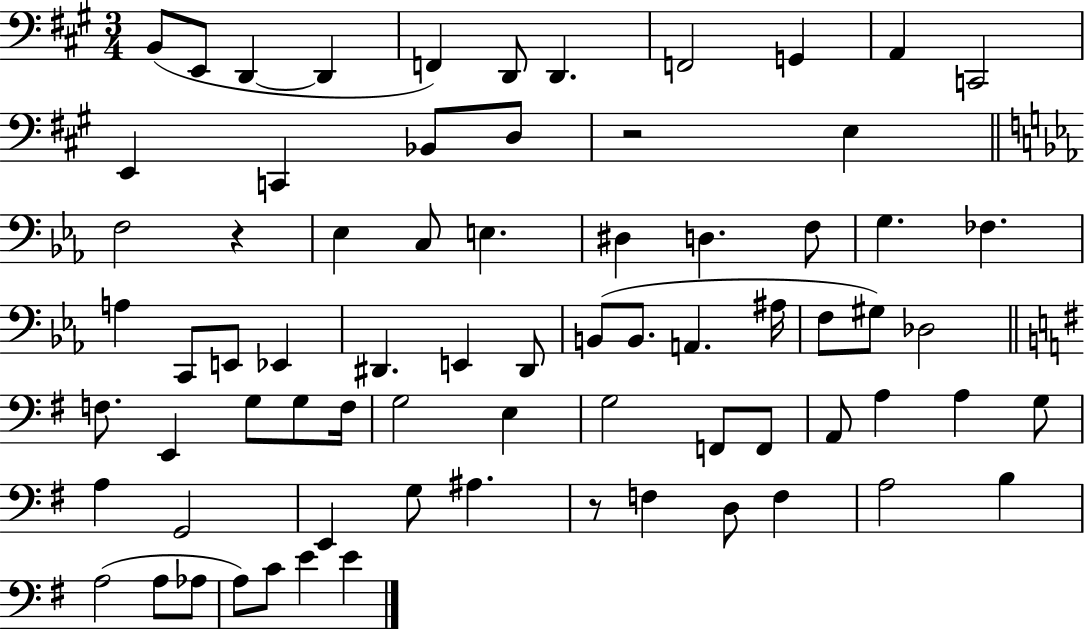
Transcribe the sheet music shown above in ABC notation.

X:1
T:
M:3/4
L:1/8
K:A clef=bass
(B,, E,, D,,2- D,,2 | =F,,2) D,, D,,3 | =F,,4 =G,,2 | A,,2 =C,,4 |
E,,2 =C,,2 _B,, D, | z4 E,2 ||
K:Eb clef=bass
F,4 z2 | E,2 C, =E,3 | ^D,2 =D,3 F, | G,3 _F,3 |
=A,2 C,, =E,, _E,,2 | ^D,,3 =E,,2 ^D,, | (=B,, =B,,3/2 =A,,3 ^A,/2 | F, ^G,) _D,4 ||
K:G clef=bass
=F,3/2 E,,2 G, G, =F,/2 | G,4 E,2 | G,4 =F,, =F,, | A,, A,2 A,2 G, |
A,2 G,,4 | E,,2 G, ^A,3 | z =F,2 D, =F,2 | A,4 B,2 |
(A,4 A, _A, | A,) C E2 E2 |]